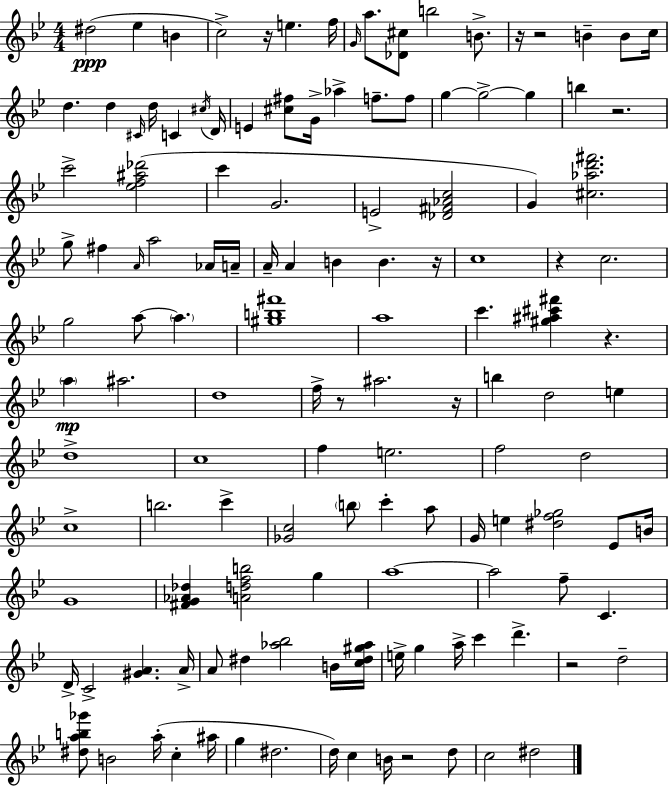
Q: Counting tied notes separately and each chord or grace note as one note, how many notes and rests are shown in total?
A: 131